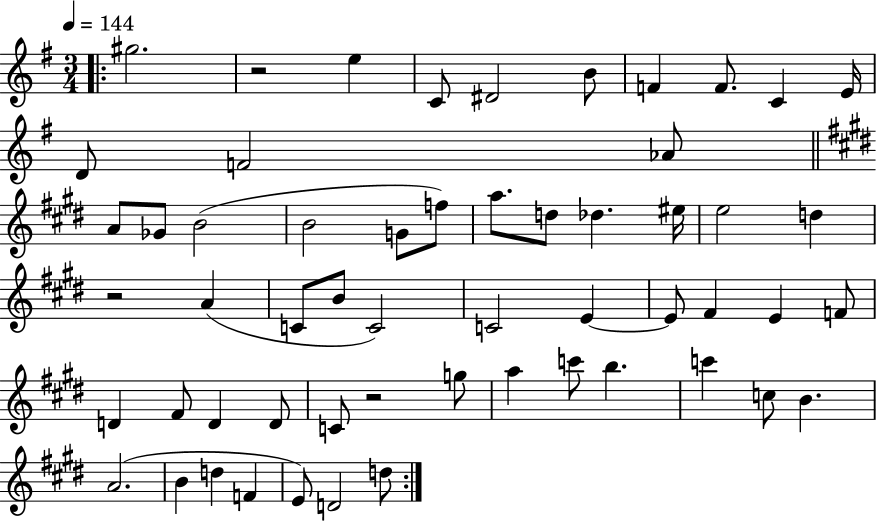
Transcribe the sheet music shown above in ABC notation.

X:1
T:
M:3/4
L:1/8
Q:1/4=144
K:G
|: ^g6 | z4 e2 | C ^D4 B | =F2 =F3/2 C2 E/2 |
D =F4 _A ||
K:E
A _G (B4 | B4 =G =f) | a3/2 =d _d3 ^e/2 | e4 =d2 |
z4 (A2 | =C B =C4) | =C4 E2- | E F2 E2 =F |
=D2 F =D2 =D | =C z4 =g | a2 =c' b3 | =c'2 =c B3 |
(A6 | B2 =d2 =F2 | E) =D4 =d :|